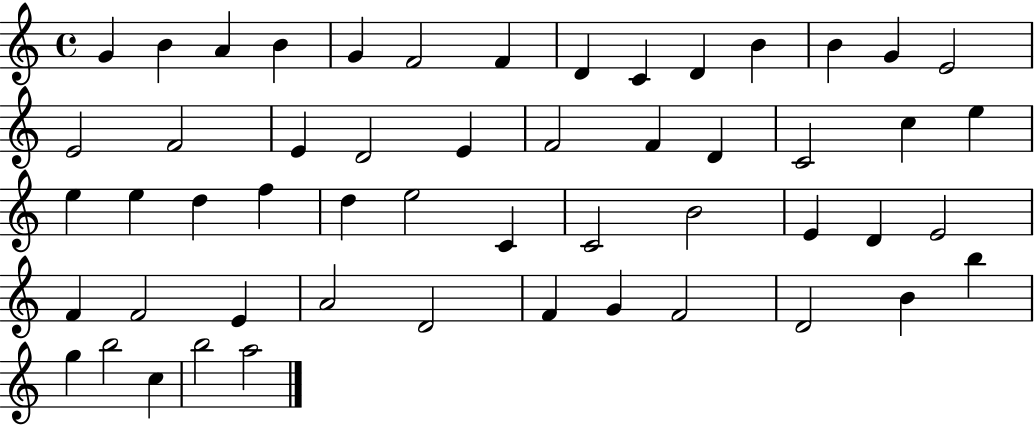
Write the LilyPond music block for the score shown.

{
  \clef treble
  \time 4/4
  \defaultTimeSignature
  \key c \major
  g'4 b'4 a'4 b'4 | g'4 f'2 f'4 | d'4 c'4 d'4 b'4 | b'4 g'4 e'2 | \break e'2 f'2 | e'4 d'2 e'4 | f'2 f'4 d'4 | c'2 c''4 e''4 | \break e''4 e''4 d''4 f''4 | d''4 e''2 c'4 | c'2 b'2 | e'4 d'4 e'2 | \break f'4 f'2 e'4 | a'2 d'2 | f'4 g'4 f'2 | d'2 b'4 b''4 | \break g''4 b''2 c''4 | b''2 a''2 | \bar "|."
}